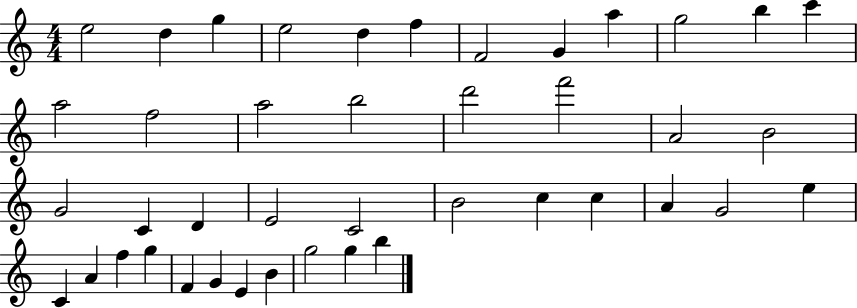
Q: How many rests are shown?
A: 0